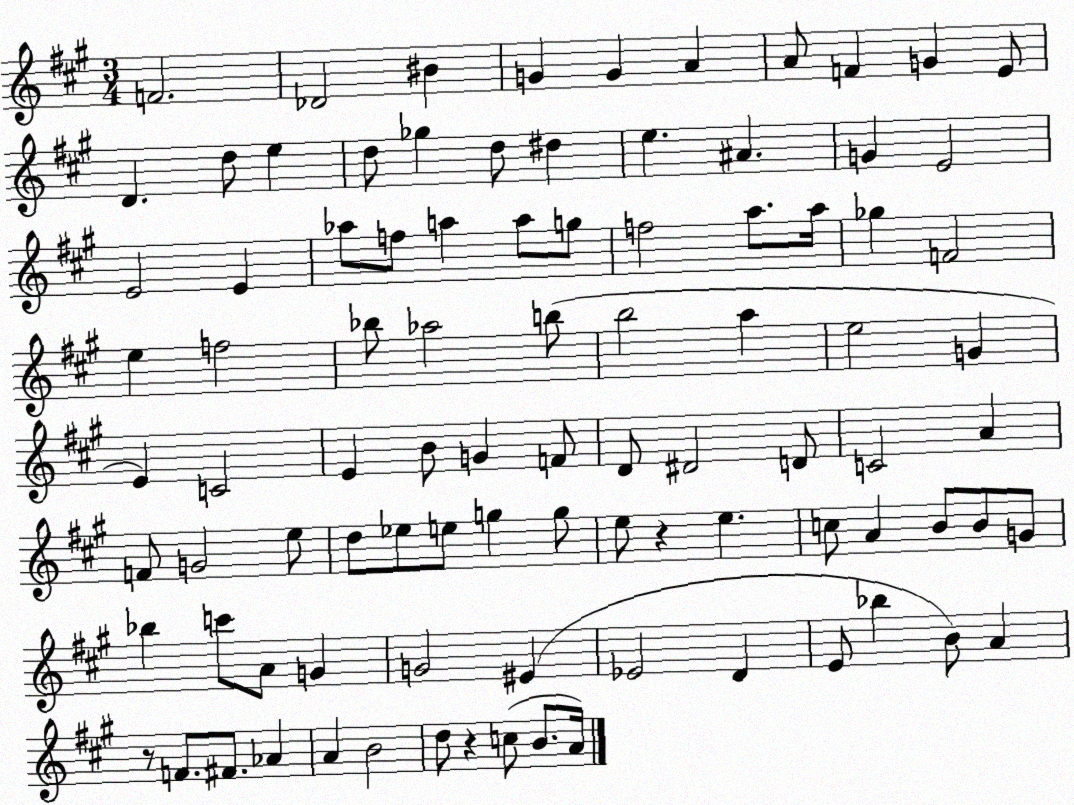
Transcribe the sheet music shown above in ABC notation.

X:1
T:
M:3/4
L:1/8
K:A
=F6 | _D4 ^B2 | =G2 =G2 A2 | A =F2 =G2 E |
D3 d e2 | d _g2 d ^d2 | e3 ^A3 | =G2 E4 |
E4 E2 | _a =f =a2 =a =g | =f4 a3/2 a/2 | _g2 =F4 |
e2 =f4 | _b _a4 (=b | b4 a2 | e4 =G2 |
E2) =C4 | E2 B =G2 =F | D ^D4 =D | =C4 A2 |
=F =G4 e | d _e =e =g2 =g | e z2 e3 | =c A2 B B =G |
_b2 =c' A =G2 | =G4 (^E2 | _E4 D2 | E _b2 =B) A2 |
z =F3/2 ^F3/2 _A2 | A2 B4 | d z2 (=c B3/2 A/2) |]